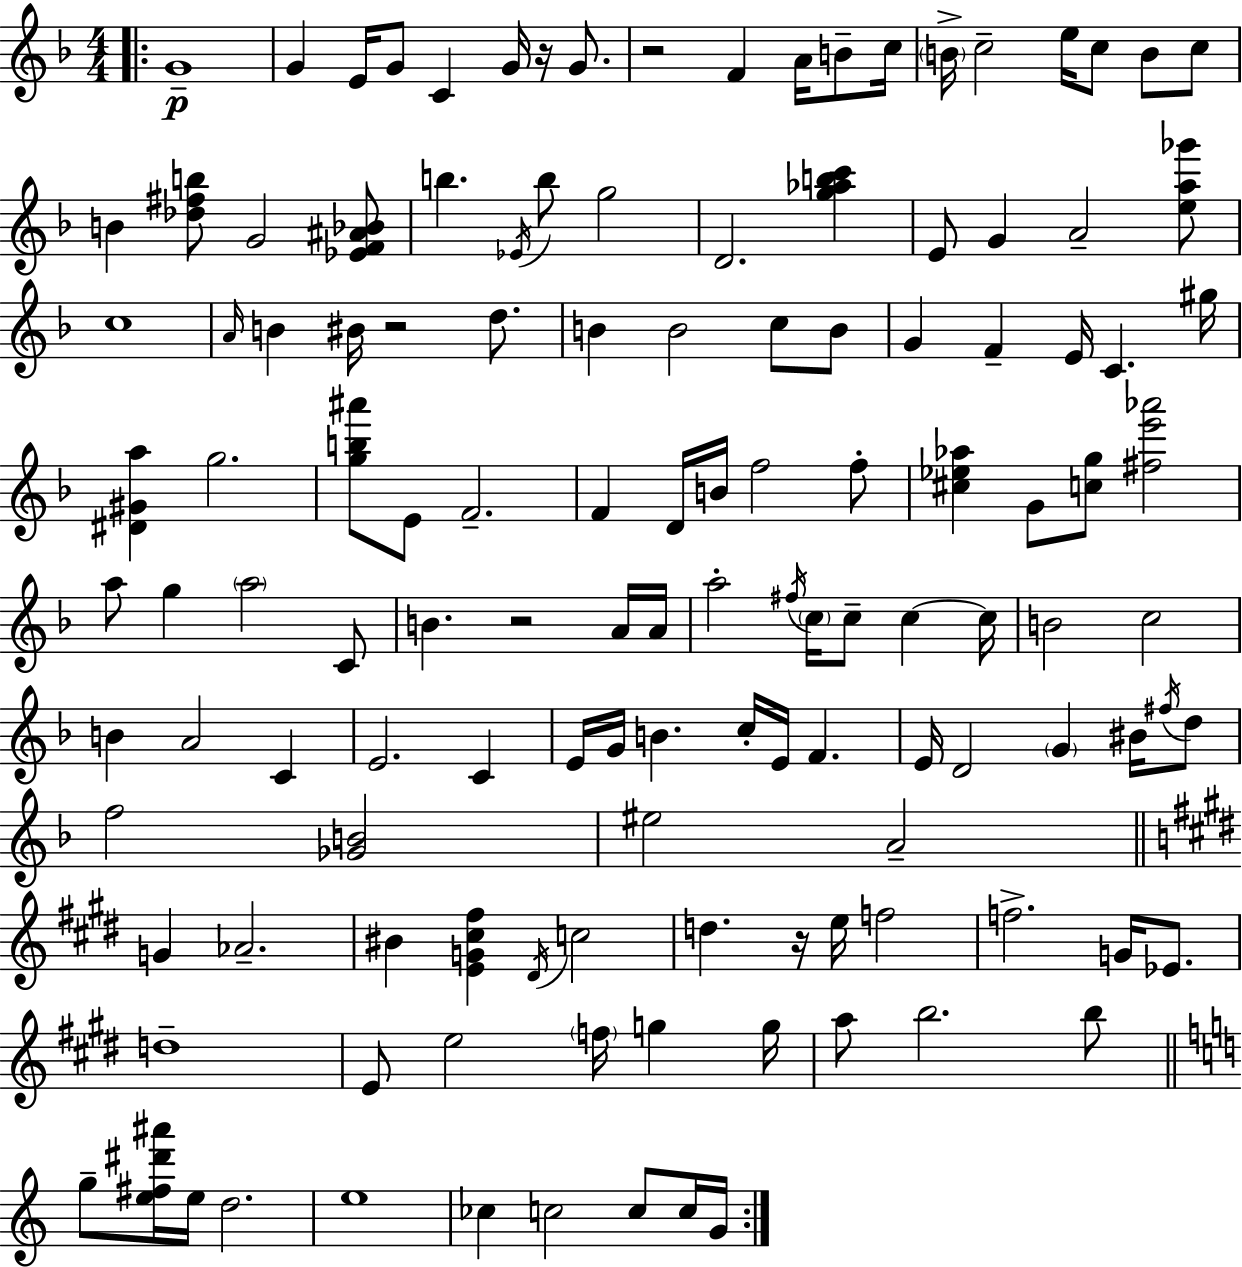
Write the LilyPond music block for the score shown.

{
  \clef treble
  \numericTimeSignature
  \time 4/4
  \key f \major
  \repeat volta 2 { \bar ".|:" g'1--\p | g'4 e'16 g'8 c'4 g'16 r16 g'8. | r2 f'4 a'16 b'8-- c''16 | \parenthesize b'16-> c''2-- e''16 c''8 b'8 c''8 | \break b'4 <des'' fis'' b''>8 g'2 <ees' f' ais' bes'>8 | b''4. \acciaccatura { ees'16 } b''8 g''2 | d'2. <g'' aes'' b'' c'''>4 | e'8 g'4 a'2-- <e'' a'' ges'''>8 | \break c''1 | \grace { a'16 } b'4 bis'16 r2 d''8. | b'4 b'2 c''8 b'8 | g'4 f'4-- e'16 c'4. gis''16 | \break <dis' gis' a''>4 g''2. | <g'' b'' ais'''>8 e'8 f'2.-- | f'4 d'16 b'16 f''2 f''8-. | <cis'' ees'' aes''>4 g'8 <c'' g''>8 <fis'' e''' aes'''>2 | \break a''8 g''4 \parenthesize a''2 c'8 | b'4. r2 a'16 a'16 | a''2-. \acciaccatura { fis''16 } \parenthesize c''16 c''8-- c''4~ c''16 | b'2 c''2 | \break b'4 a'2 c'4 | e'2. c'4 | e'16 g'16 b'4. c''16-. e'16 f'4. | e'16 d'2 \parenthesize g'4 bis'16 \acciaccatura { fis''16 } d''8 | \break f''2 <ges' b'>2 | eis''2 a'2-- | \bar "||" \break \key e \major g'4 aes'2.-- | bis'4 <e' g' cis'' fis''>4 \acciaccatura { dis'16 } c''2 | d''4. r16 e''16 f''2 | f''2.-> g'16 ees'8. | \break d''1-- | e'8 e''2 \parenthesize f''16 g''4 g''16 | a''8 b''2. b''8 | \bar "||" \break \key c \major g''8-- <e'' fis'' dis''' ais'''>16 e''16 d''2. | e''1 | ces''4 c''2 c''8 c''16 g'16 | }
}